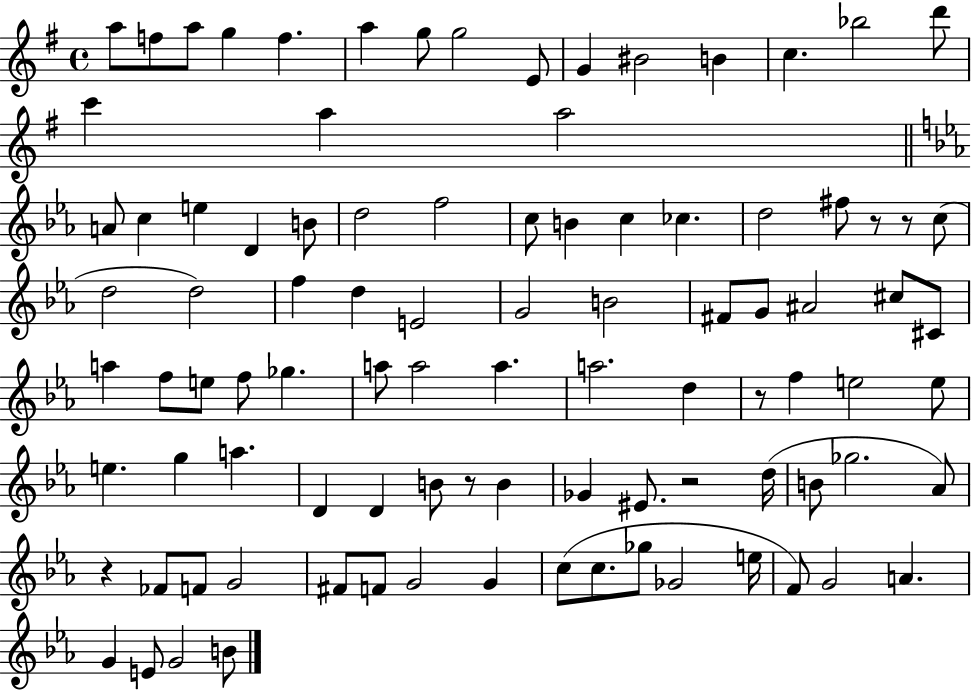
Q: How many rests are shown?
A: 6